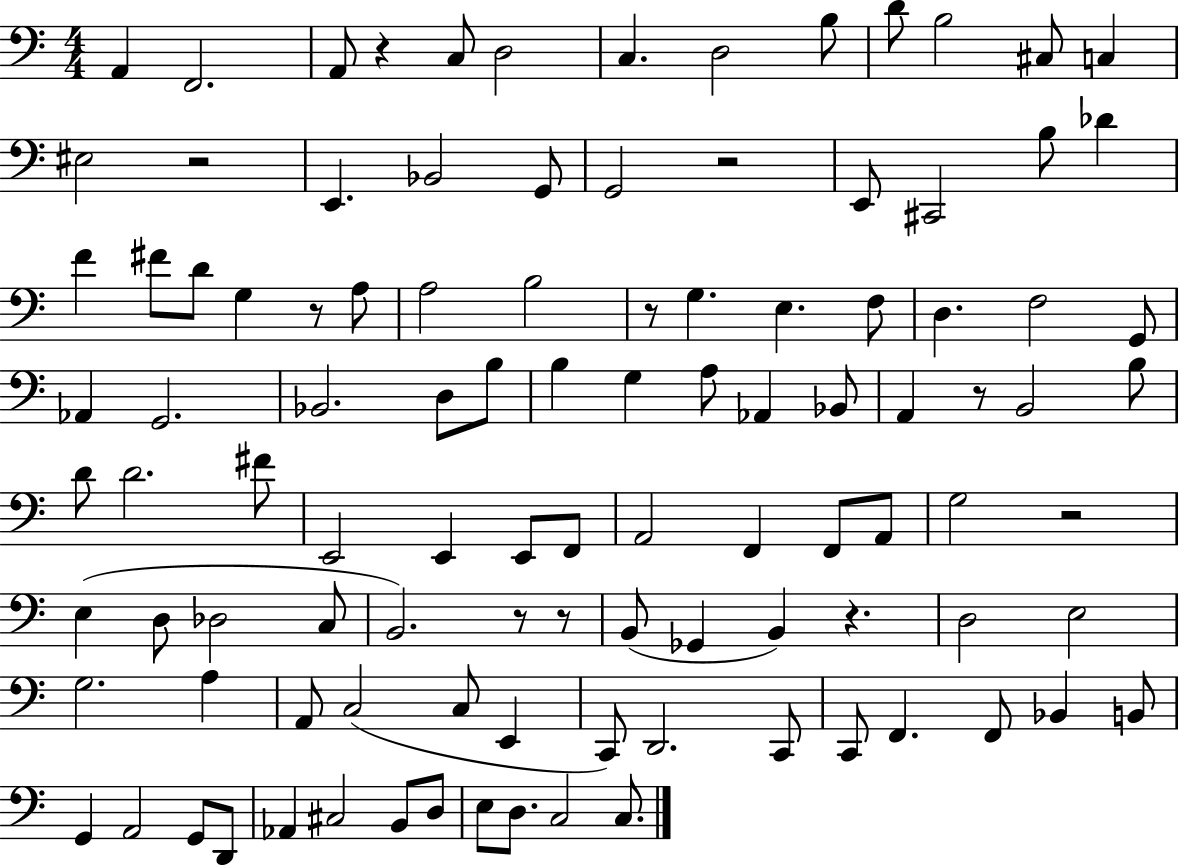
X:1
T:
M:4/4
L:1/8
K:C clef=bass
A,,2 F,,6 | A,, z2 C, D,4 | C,3 D,4 B, | D B,4 ^C, =C,2 |
^E,4 z4 | E,,3 _B,,4 G,, | G,,4 z4 | E,, ^C,,4 B, _D2 |
F2 ^F D G,2 z A, | A,4 B,4 | z G,3 E,3 F, | D,3 F,4 G,, |
_A,,2 G,,6 | _B,,6 D, =B, | B,2 G,2 A, _A,,2 _B,, | A,,2 z B,,4 B, |
D D6 ^F | E,,4 E,,2 E,, F,, | A,,4 F,,2 F,, A,, | G,4 z4 |
(E,2 D, _D,4 C, | B,,6) z z | (B,, _G,,2 B,,2) z3 | D,4 E,4 |
G,6 A,2 | A,, (C,4 C, E,,2 | C,,) D,,6 C,, | C,, F,,3 F,, _B,,2 =B,, |
G,,2 A,,4 G,, D,, | _A,,2 ^C,4 B,, D, | E, D,3/2 C,4 C,3/2 |]